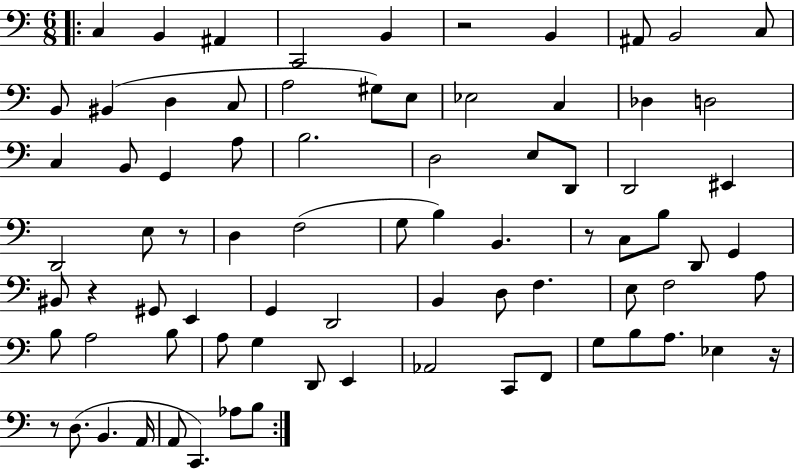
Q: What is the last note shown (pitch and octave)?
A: B3